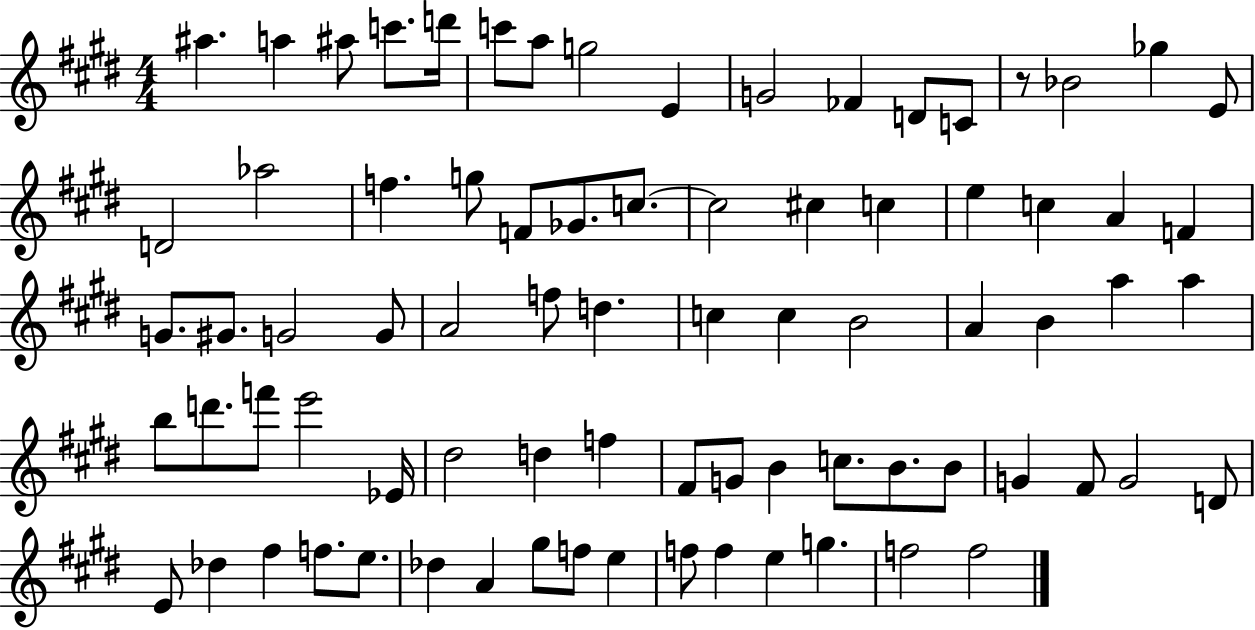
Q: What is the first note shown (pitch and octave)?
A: A#5